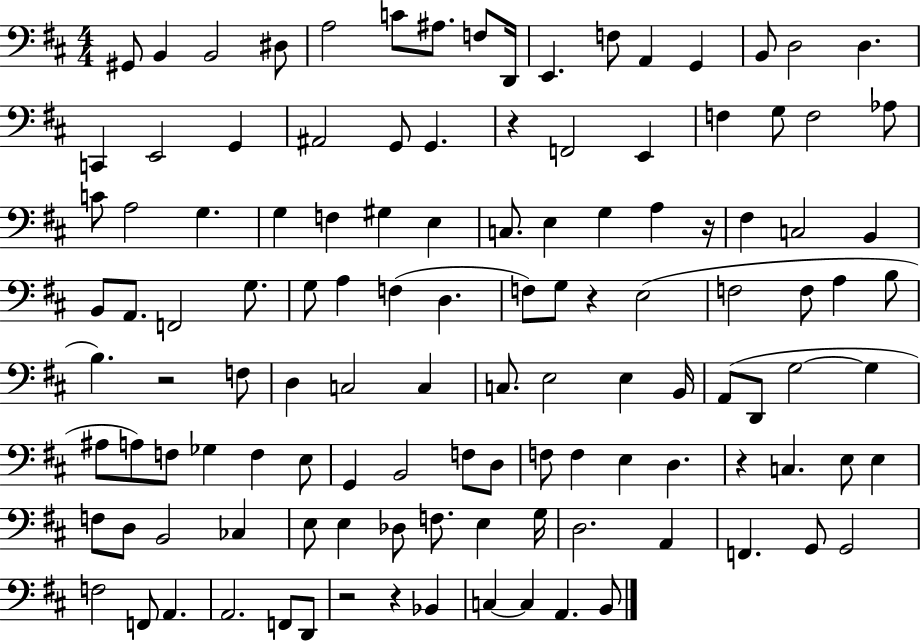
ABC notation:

X:1
T:
M:4/4
L:1/8
K:D clef=bass
^G,, B,,2 B,,4 ^D, | A,4 =C ^A,3/2 =F, D,,/2 | E,,3 =F, A,,2 G,,2 | B,, D,4 D,3 |
=C,,2 E,,4 G,,2 | ^A,,4 G,, G,,3 | z2 =F,,4 E,,2 | =F,2 G, =F,4 _A, |
=C A,4 G,3 | G,2 =F,2 ^G,2 E,2 | =C,3/2 E,2 G,2 A,2 z/2 | F,2 =C,4 B,,2 |
B,, A,,3/2 =F,,4 G,3/2 | G, A,2 (=F,2 D,3 | =F,) G, z2 (E,4 | =F,4 =F, A,2 B, |
B,3) z4 =F, | D,2 =C,4 =C,2 | =C,3/2 E,4 E,2 B,,/2 | (A,, D,, G,4- G,2 |
^A, =A,) =F, _G,2 =F,2 E, | G,,2 B,,4 =F, D, | =F, =F,2 E,2 D,3 | z2 =C,3 E, E,2 |
=F, D, B,,4 _C,2 | E, E,2 _D, =F,3/2 E,2 G,/2 | D,6 A,,2 | =F,,3 G,, G,,4 |
=F,4 =F,, A,,3 | A,,6 =F,, D,, | z4 z2 _B,,2 | =C,2- =C,2 A,,3 B,, |]